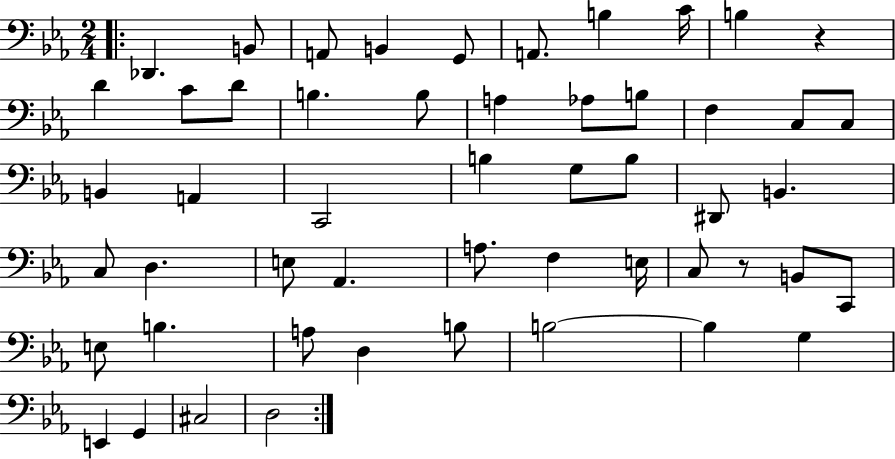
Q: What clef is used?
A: bass